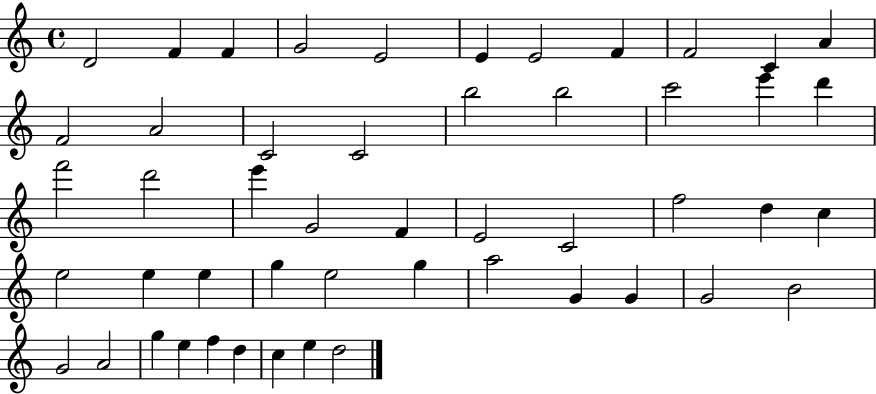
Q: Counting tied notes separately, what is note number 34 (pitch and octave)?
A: G5